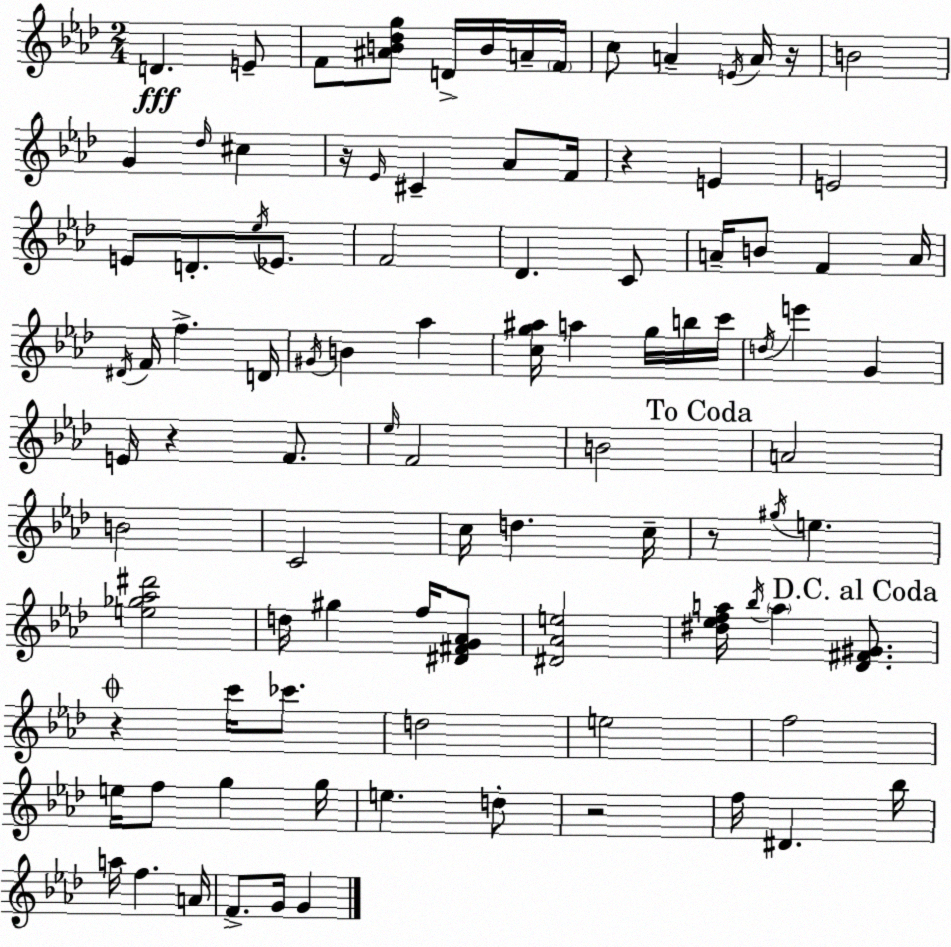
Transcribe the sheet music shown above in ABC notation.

X:1
T:
M:2/4
L:1/8
K:Fm
!fff!=D3 !tenuto!=E | F [^A=Bdg] !accent!=D/2 =B/2 !tenuto!=A/2 F/2 | c !tenuto!=A2 {/=E/2} =A/2 z/2 | =B4 |
G2 {d/2} ^c2 | z/2 {E/2} !tenuto!^C2 A F/2 | z2 =E2 | =E4 |
=E .=D3/2 {/_e/2} _E3/2 | F4 | D3 C | !tenuto!=A/2 =B F2 =A/2 |
{/^D/2} F/2 !accent!f3 =D/2 | {/^G/2} =B2 a2 | [cg^a]/2 =a2 g/2 =b/2 c'/2 | {/=d/2} =e'2 G2 |
=E/2 z2 F3/2 | {e/2} F4 | =B4 "^To Coda"| =A4 |
=B4 | C4 | c/2 =d3 !tenuto!c/2 | z {/^g/2} =e3 |
[=e_ga^d']4 | =d/2 ^g2 f/2 [^D^F=GA] | [^DA=e]4 | [^def=a]/2 {/b/2} =a2 [_D^F^G]3/2 "^D.C. al Coda"|
!coda!z2 c'/2 _c'3/2 | =d4 | =e4 | f4 |
=e/2 f g2 g/2 | =e3 .=d | z4 | f/2 ^D3 b/2 |
=a/2 f3 =A/2 | !accent!F3/2 G/2 G2 |]